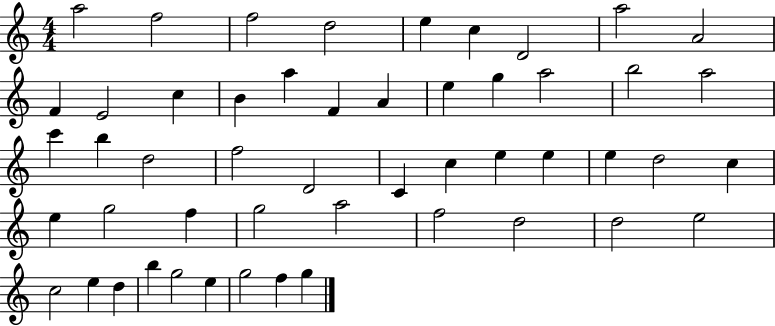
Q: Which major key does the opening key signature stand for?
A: C major